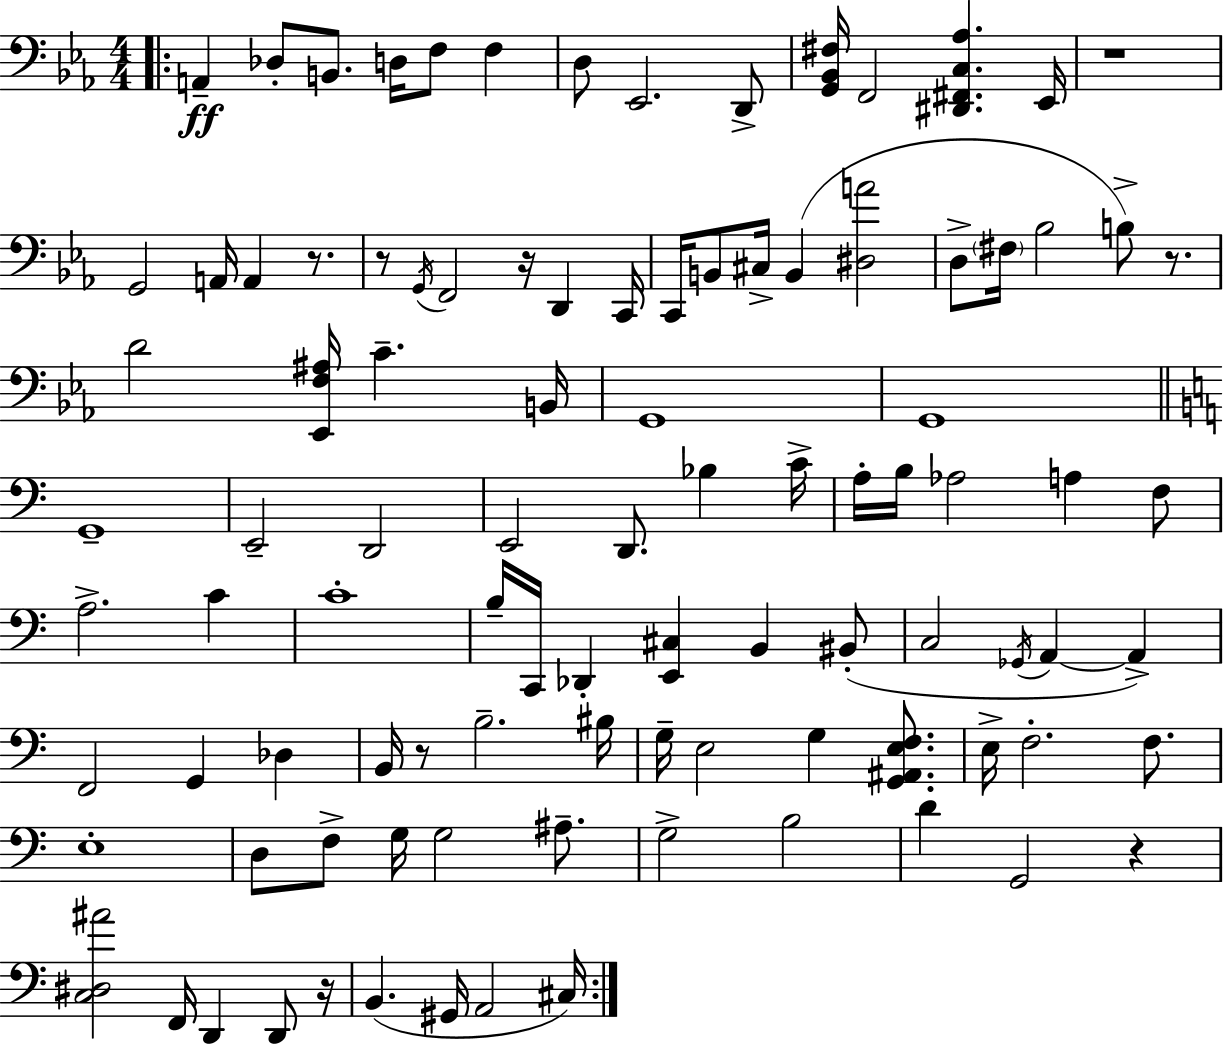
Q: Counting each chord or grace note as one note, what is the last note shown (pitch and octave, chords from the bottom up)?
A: C#3